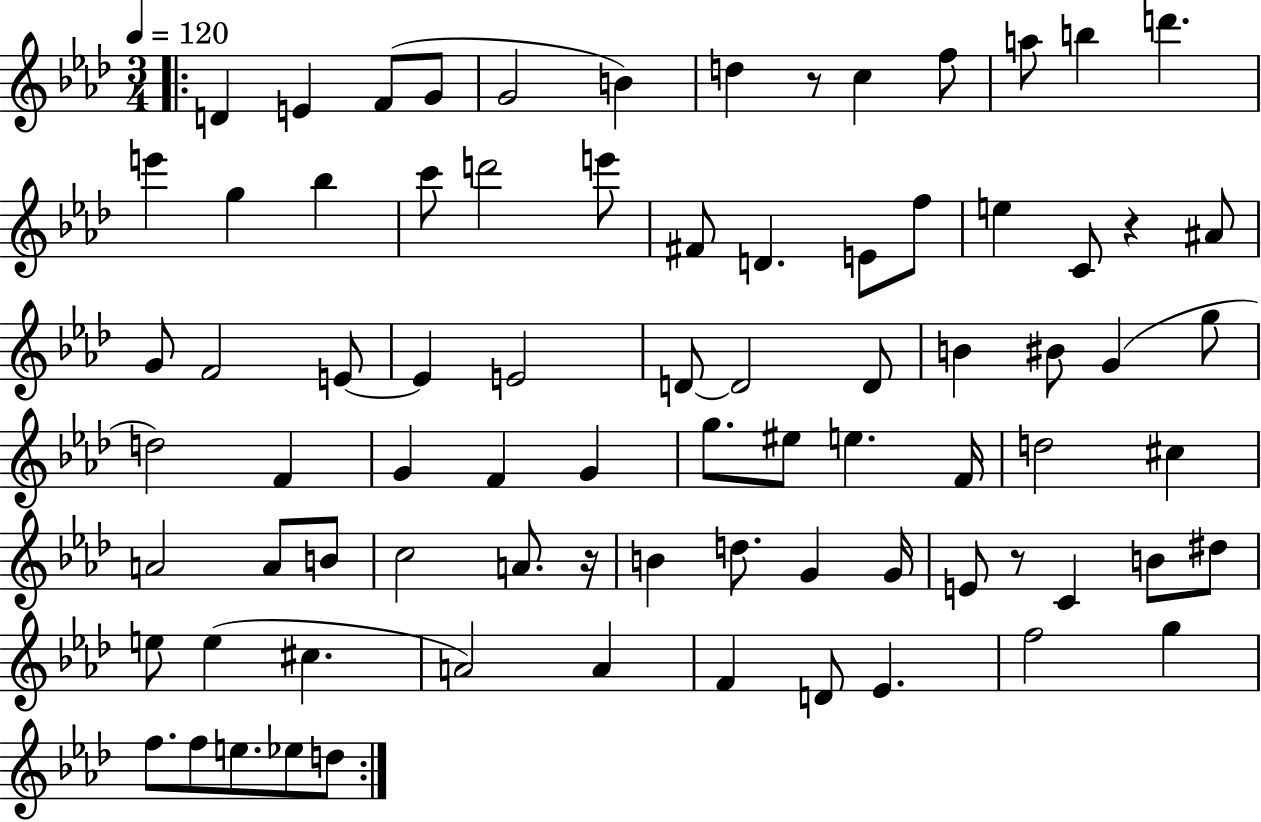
D4/q E4/q F4/e G4/e G4/h B4/q D5/q R/e C5/q F5/e A5/e B5/q D6/q. E6/q G5/q Bb5/q C6/e D6/h E6/e F#4/e D4/q. E4/e F5/e E5/q C4/e R/q A#4/e G4/e F4/h E4/e E4/q E4/h D4/e D4/h D4/e B4/q B#4/e G4/q G5/e D5/h F4/q G4/q F4/q G4/q G5/e. E#5/e E5/q. F4/s D5/h C#5/q A4/h A4/e B4/e C5/h A4/e. R/s B4/q D5/e. G4/q G4/s E4/e R/e C4/q B4/e D#5/e E5/e E5/q C#5/q. A4/h A4/q F4/q D4/e Eb4/q. F5/h G5/q F5/e. F5/e E5/e. Eb5/e D5/e